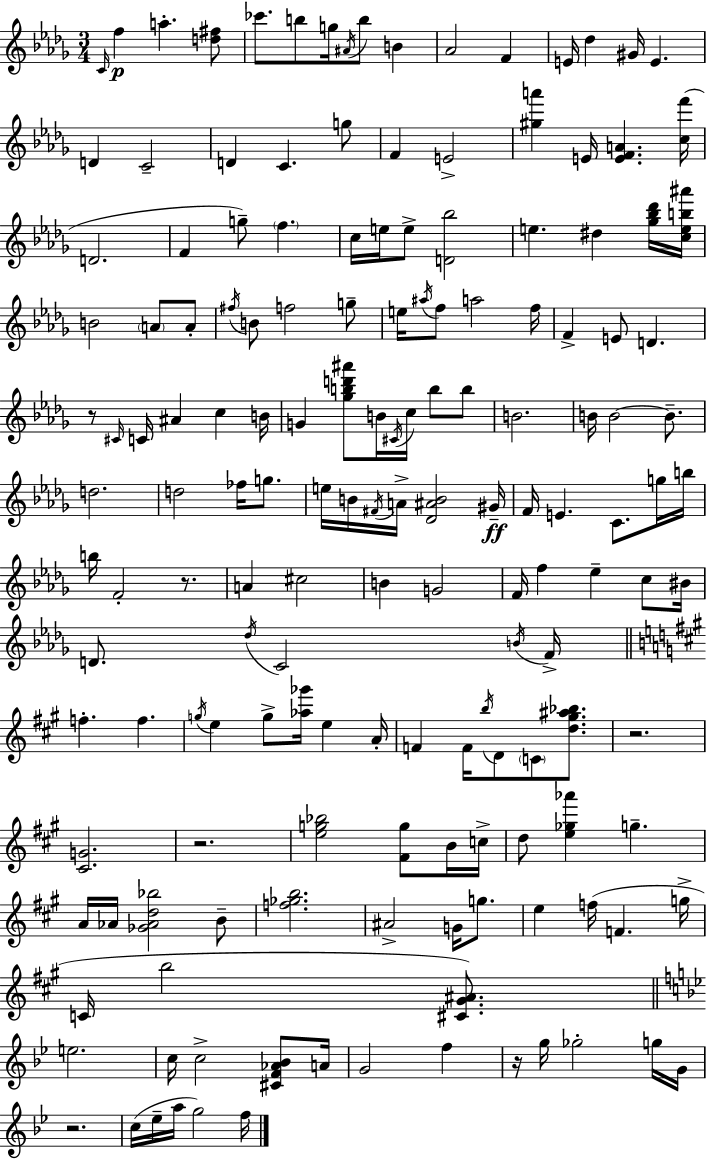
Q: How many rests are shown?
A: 6